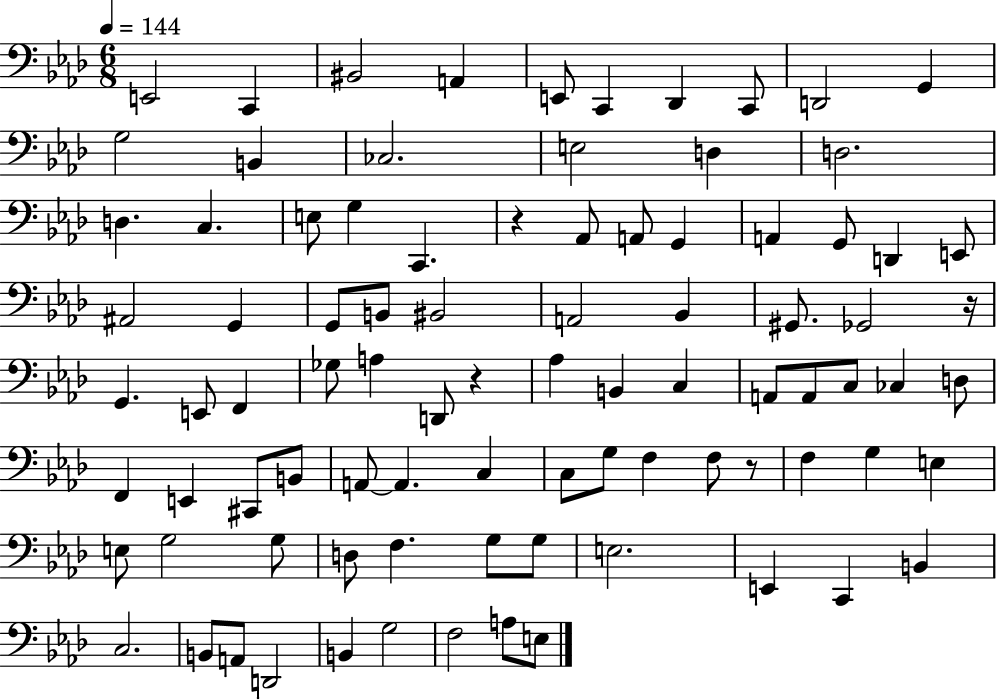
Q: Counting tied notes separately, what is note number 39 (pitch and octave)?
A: E2